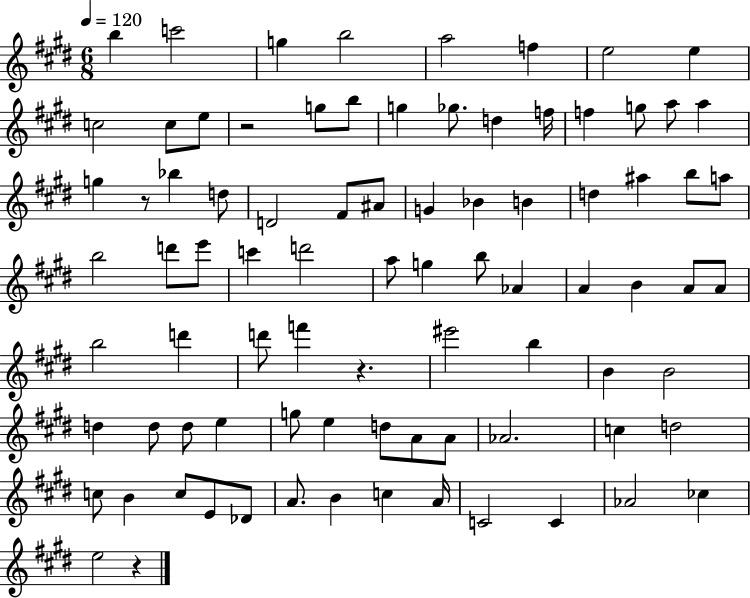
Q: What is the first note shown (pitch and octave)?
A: B5